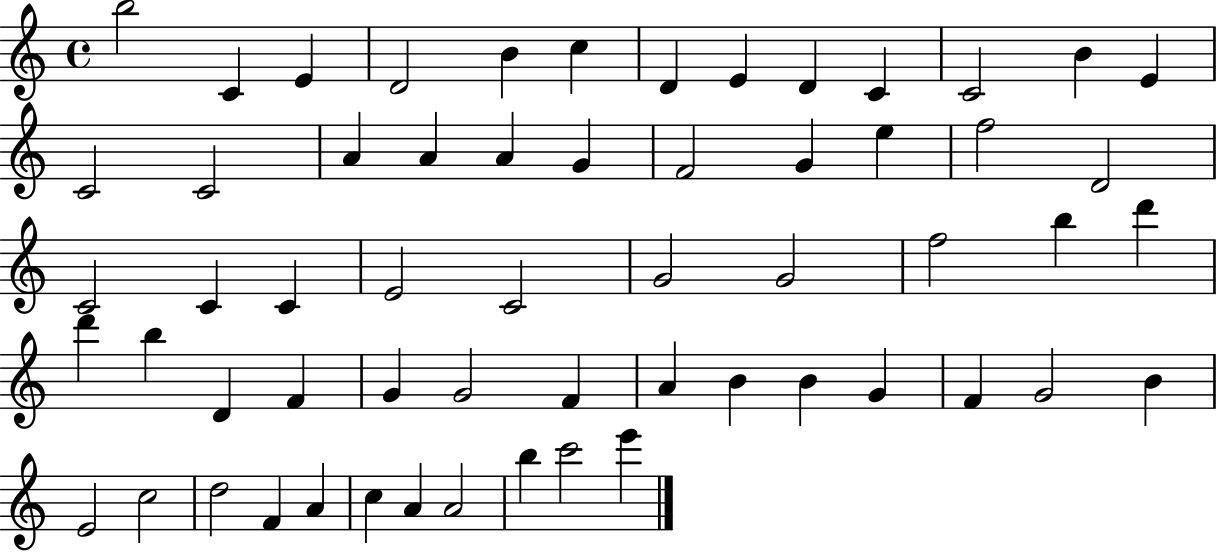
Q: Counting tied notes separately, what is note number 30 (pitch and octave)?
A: G4